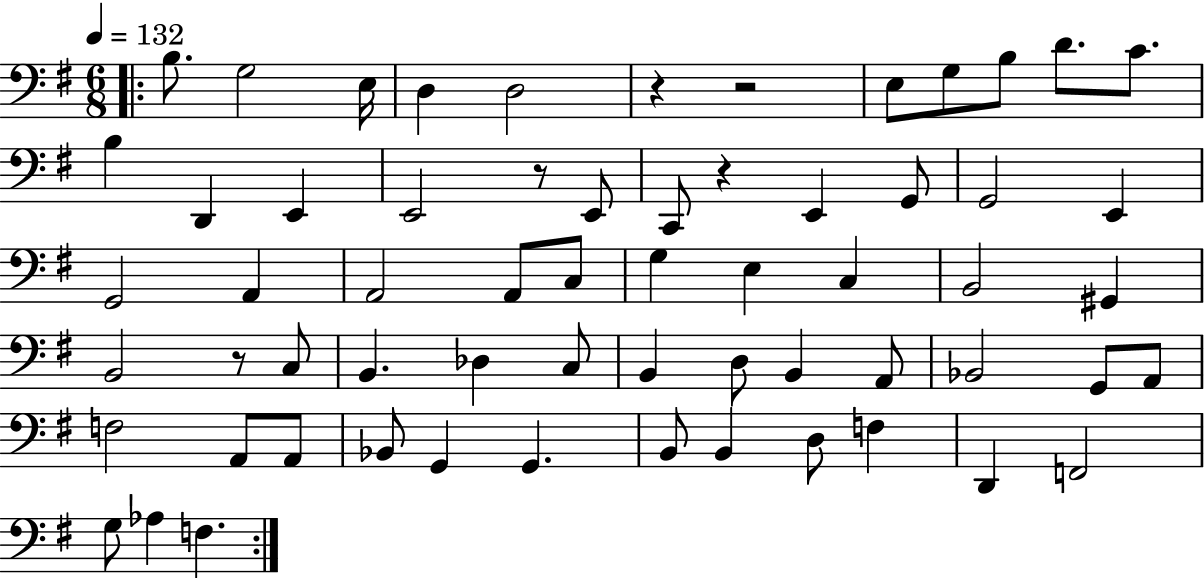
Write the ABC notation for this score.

X:1
T:
M:6/8
L:1/8
Q:1/4=132
K:G clef=bass
|: B,3/2 G,4 E,/2 | D,2 D,4 | z2 z4 | E, G, B, D3/2 C3/2 |
B,2 D,,2 E,,2 | E,,4 z E,, | C,, z2 E,,2 G,, | G,,4 E,,2 |
G,,4 A,,2 | A,,4 A,, C, | G,2 E,2 C,2 | B,,4 ^G,,2 |
B,,4 z C, | B,,3 _D,2 C, | B,,2 D, B,,2 A,, | _B,,4 G,, A,, |
=F,4 A,, A,, | _B,, G,,2 G,,3 | B,, B,,2 D, =F,2 | D,,2 =F,,4 |
G, _A,2 =F,3 :|